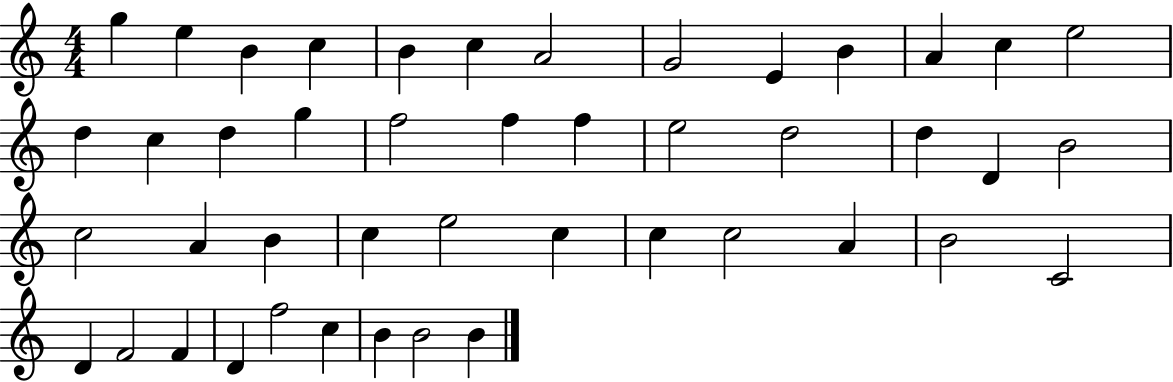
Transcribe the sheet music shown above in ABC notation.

X:1
T:
M:4/4
L:1/8
K:C
g2 e2 B2 c2 | B2 c2 A4 | G4 E2 B2 | A2 c2 e4 |
d2 c2 d2 g2 | f4 f2 f2 | e4 d4 | d2 D2 B4 |
c4 A2 B2 | c2 e4 c2 | c2 c4 A2 | B4 C4 |
D2 F4 F2 | D2 f4 c2 | B2 B4 B2 |]